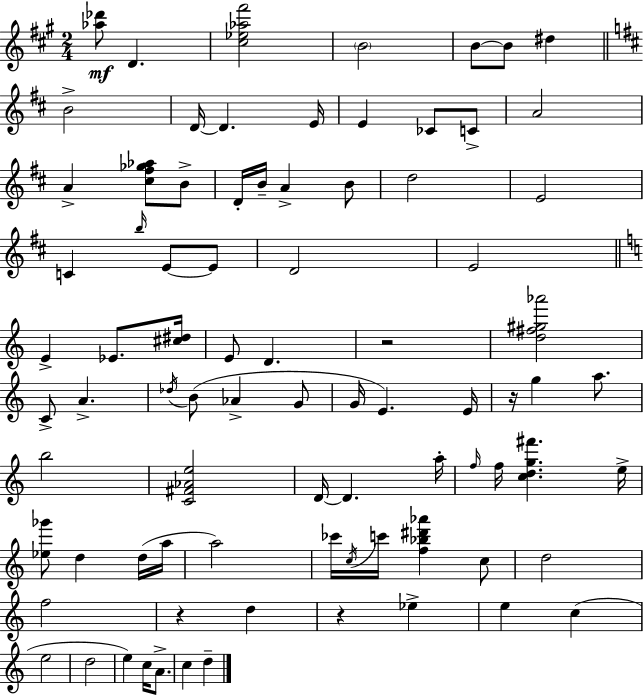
X:1
T:
M:2/4
L:1/8
K:A
!mf![_a_d'] =D3 | [c_e_af']4 | B4 | B- B ^d2 ||
K:D
!accent!B4 | D/2- D3 E/2 | E2 _C !accent!=C | A4 |
!accent!A2 [cf_g_a] !accent!B | .D/2 !tenuto!B/2 !accent!A2 B | d4 | E4 |
=C2 {b/2} E- E | D4 | E4 ||
K:Am
!accent!E2 _E3/2 [^c^d]/2 | E D3 | z4 | [d^f^g_a']4 |
!accent!C !accent!A3 | {/_d/2} (B !accent!_A2 G | G/2 E3) E/2 | z/2 g2 a3/2 |
b4 | [C^F_Ae]4 | D/2- D3 .a/2 | {f/2} f/2 [cdg^f']3 !accent!e/2 |
[_e_g'] d2 (d/2 a/2 | a4) | _c'/2 {/=c/2} =c'/2 [f_b^d'_a']2 =c | d4 |
f4 | z2 d2 | z2 !accent!_e2 | e2 (c2 |
e4 | d4 | e2) c/2 !accent!A3/2 | c2 !tenuto!d2 |]